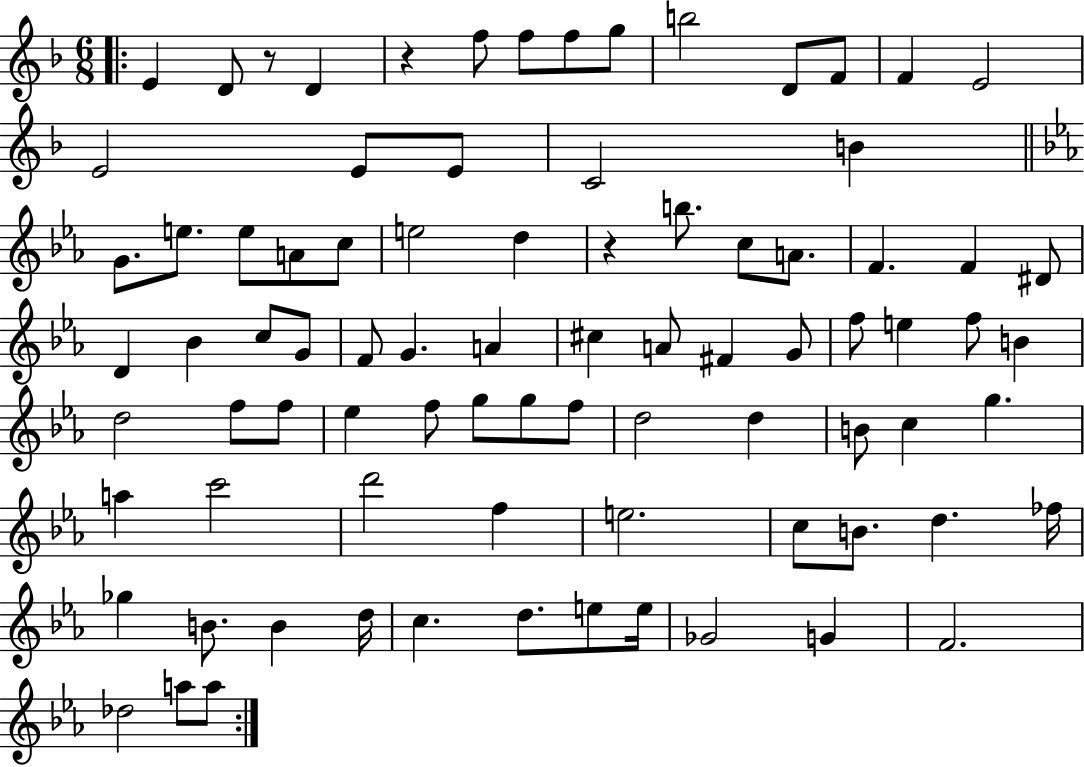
{
  \clef treble
  \numericTimeSignature
  \time 6/8
  \key f \major
  \repeat volta 2 { \bar ".|:" e'4 d'8 r8 d'4 | r4 f''8 f''8 f''8 g''8 | b''2 d'8 f'8 | f'4 e'2 | \break e'2 e'8 e'8 | c'2 b'4 | \bar "||" \break \key c \minor g'8. e''8. e''8 a'8 c''8 | e''2 d''4 | r4 b''8. c''8 a'8. | f'4. f'4 dis'8 | \break d'4 bes'4 c''8 g'8 | f'8 g'4. a'4 | cis''4 a'8 fis'4 g'8 | f''8 e''4 f''8 b'4 | \break d''2 f''8 f''8 | ees''4 f''8 g''8 g''8 f''8 | d''2 d''4 | b'8 c''4 g''4. | \break a''4 c'''2 | d'''2 f''4 | e''2. | c''8 b'8. d''4. fes''16 | \break ges''4 b'8. b'4 d''16 | c''4. d''8. e''8 e''16 | ges'2 g'4 | f'2. | \break des''2 a''8 a''8 | }
}